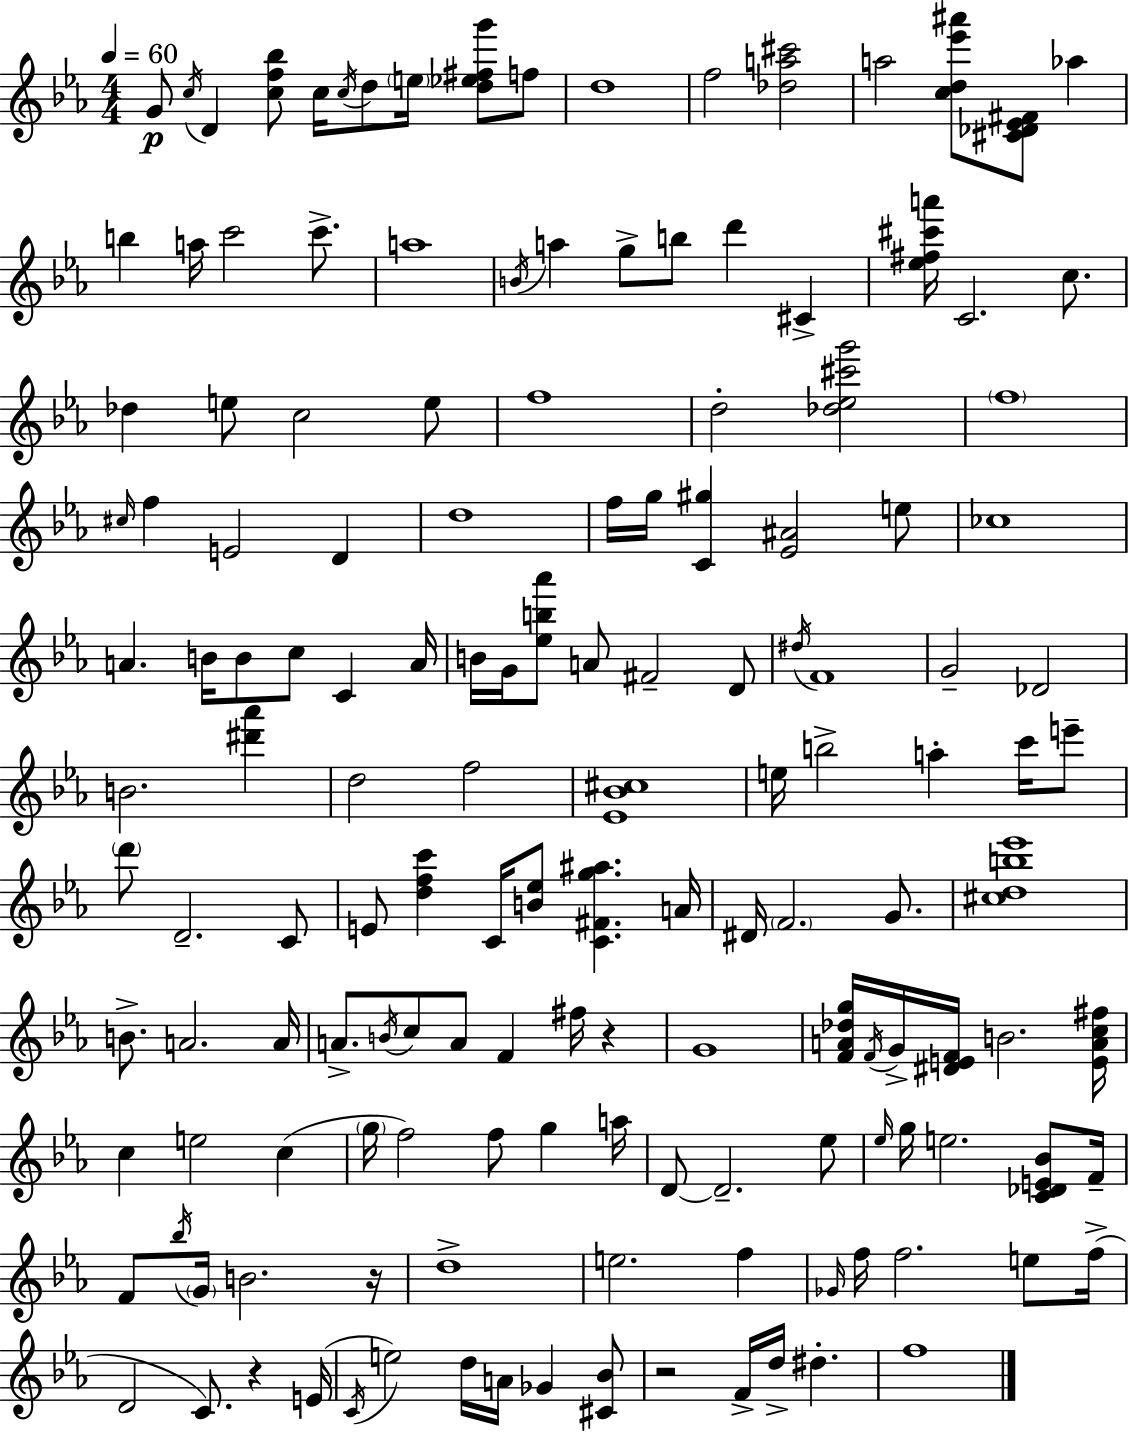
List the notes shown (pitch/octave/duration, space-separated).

G4/e {C5/s} D4/q [C5,F5,Bb5]/e C5/s {C5/s} D5/e E5/s [D5,Eb5,F#5,G6]/e F5/e D5/w F5/h [Db5,A5,C#6]/h A5/h [C5,D5,Eb6,A#6]/e [C#4,Db4,Eb4,F#4]/e Ab5/q B5/q A5/s C6/h C6/e. A5/w {B4/s} A5/q G5/e B5/e D6/q C#4/q [Eb5,F#5,C#6,A6]/s C4/h. C5/e. Db5/q E5/e C5/h E5/e F5/w D5/h [Db5,Eb5,C#6,G6]/h F5/w {C#5/s} F5/q E4/h D4/q D5/w F5/s G5/s [C4,G#5]/q [Eb4,A#4]/h E5/e Cb5/w A4/q. B4/s B4/e C5/e C4/q A4/s B4/s G4/s [Eb5,B5,Ab6]/e A4/e F#4/h D4/e {D#5/s} F4/w G4/h Db4/h B4/h. [D#6,Ab6]/q D5/h F5/h [Eb4,Bb4,C#5]/w E5/s B5/h A5/q C6/s E6/e D6/e D4/h. C4/e E4/e [D5,F5,C6]/q C4/s [B4,Eb5]/e [C4,F#4,G5,A#5]/q. A4/s D#4/s F4/h. G4/e. [C#5,D5,B5,Eb6]/w B4/e. A4/h. A4/s A4/e. {B4/s} C5/e A4/e F4/q F#5/s R/q G4/w [F4,A4,Db5,G5]/s {F4/s} G4/s [D#4,E4,F4]/s B4/h. [E4,A4,C5,F#5]/s C5/q E5/h C5/q G5/s F5/h F5/e G5/q A5/s D4/e D4/h. Eb5/e {Eb5/s} G5/s E5/h. [C4,Db4,E4,Bb4]/e F4/s F4/e {Bb5/s} G4/s B4/h. R/s D5/w E5/h. F5/q {Gb4/s} F5/s F5/h. E5/e F5/s D4/h C4/e. R/q E4/s {C4/s} E5/h D5/s A4/s Gb4/q [C#4,Bb4]/e R/h F4/s D5/s D#5/q. F5/w